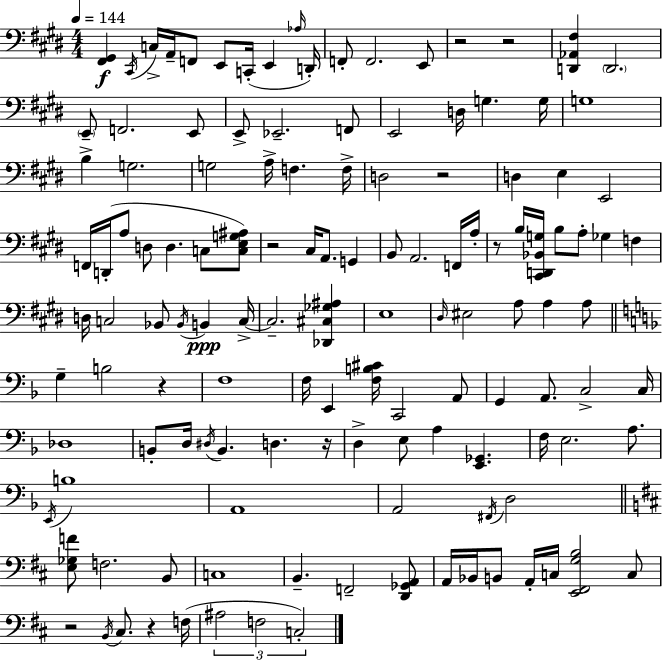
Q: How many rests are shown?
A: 9